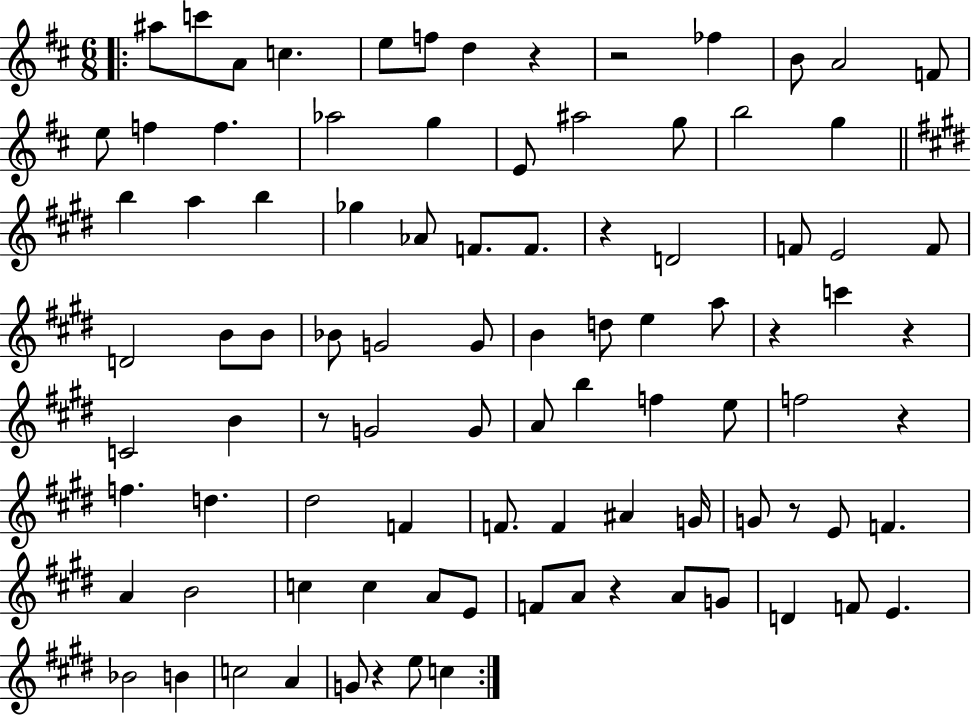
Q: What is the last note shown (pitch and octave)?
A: C5